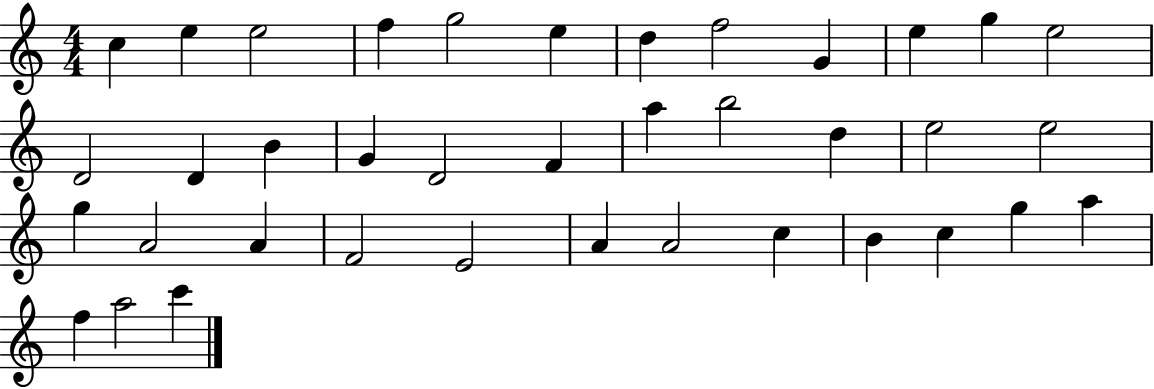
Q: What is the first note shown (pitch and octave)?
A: C5